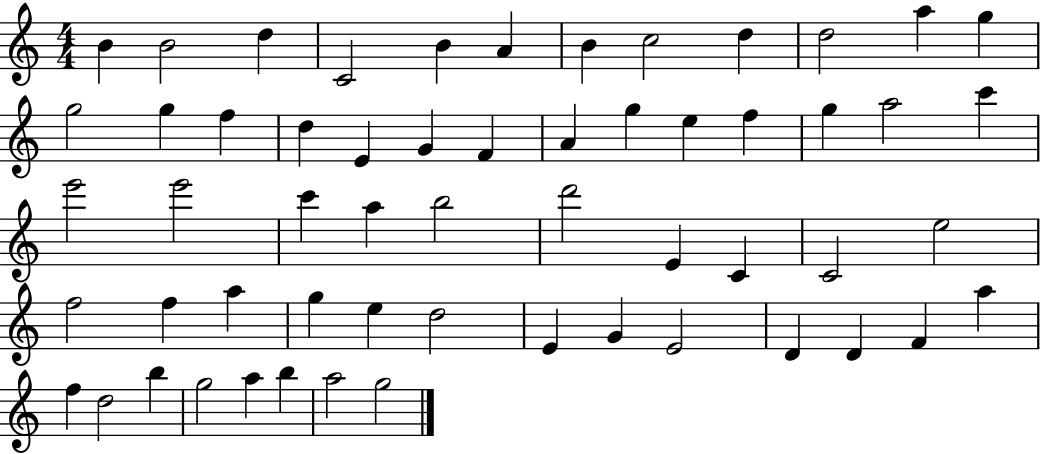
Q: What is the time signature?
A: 4/4